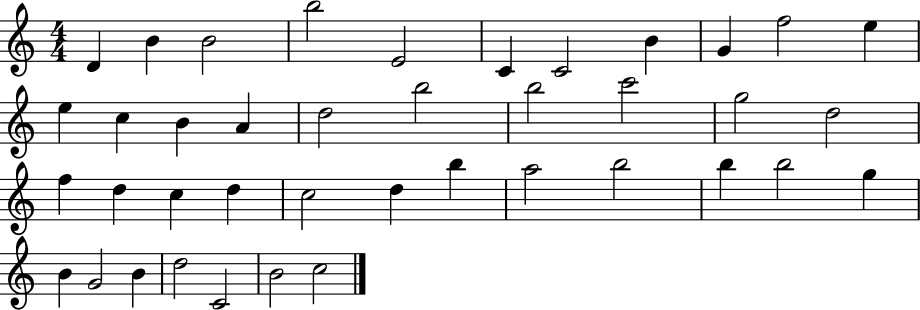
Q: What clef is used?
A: treble